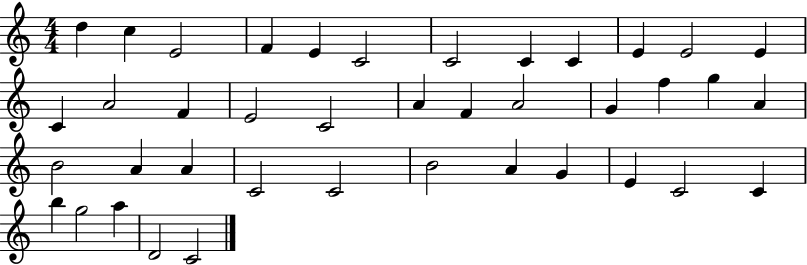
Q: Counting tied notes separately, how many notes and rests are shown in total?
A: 40